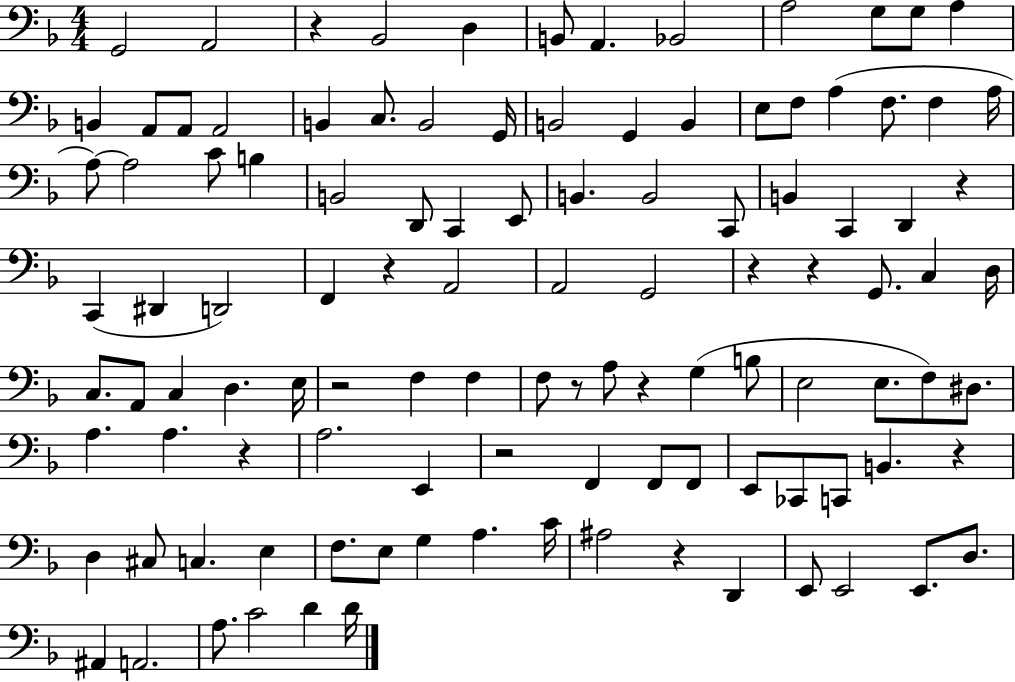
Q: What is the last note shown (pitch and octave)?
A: D4